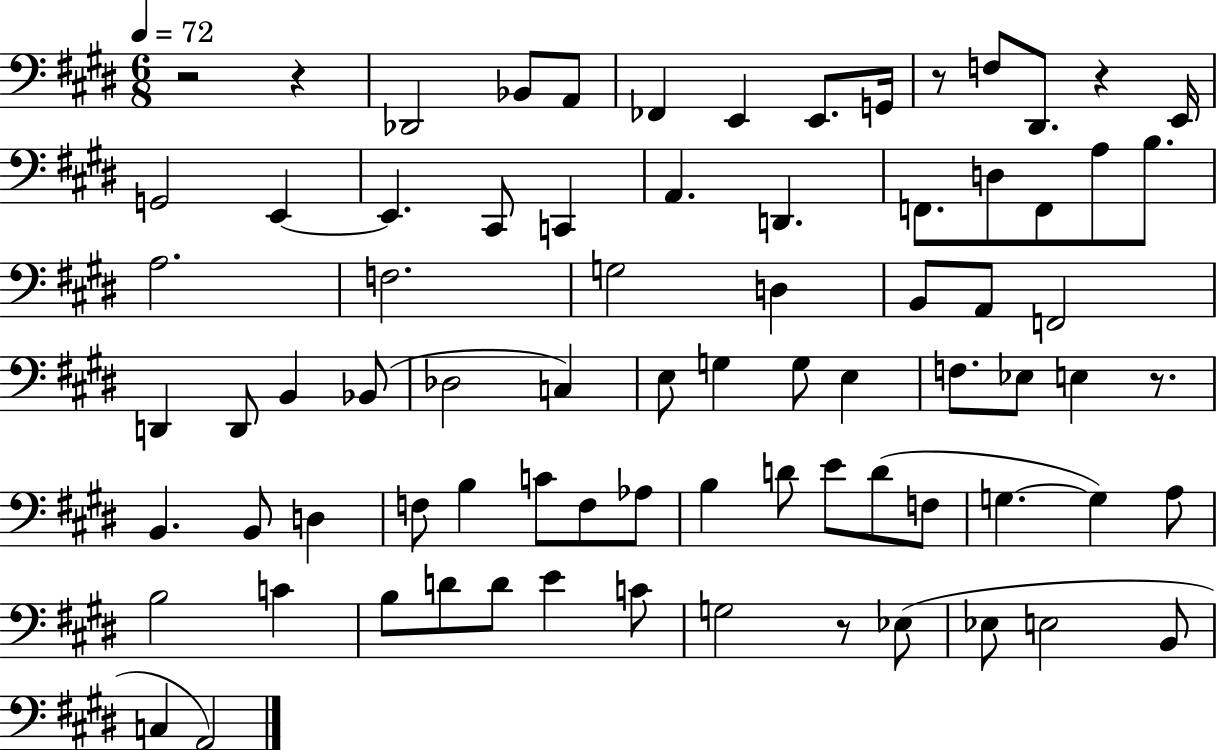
R/h R/q Db2/h Bb2/e A2/e Fb2/q E2/q E2/e. G2/s R/e F3/e D#2/e. R/q E2/s G2/h E2/q E2/q. C#2/e C2/q A2/q. D2/q. F2/e. D3/e F2/e A3/e B3/e. A3/h. F3/h. G3/h D3/q B2/e A2/e F2/h D2/q D2/e B2/q Bb2/e Db3/h C3/q E3/e G3/q G3/e E3/q F3/e. Eb3/e E3/q R/e. B2/q. B2/e D3/q F3/e B3/q C4/e F3/e Ab3/e B3/q D4/e E4/e D4/e F3/e G3/q. G3/q A3/e B3/h C4/q B3/e D4/e D4/e E4/q C4/e G3/h R/e Eb3/e Eb3/e E3/h B2/e C3/q A2/h